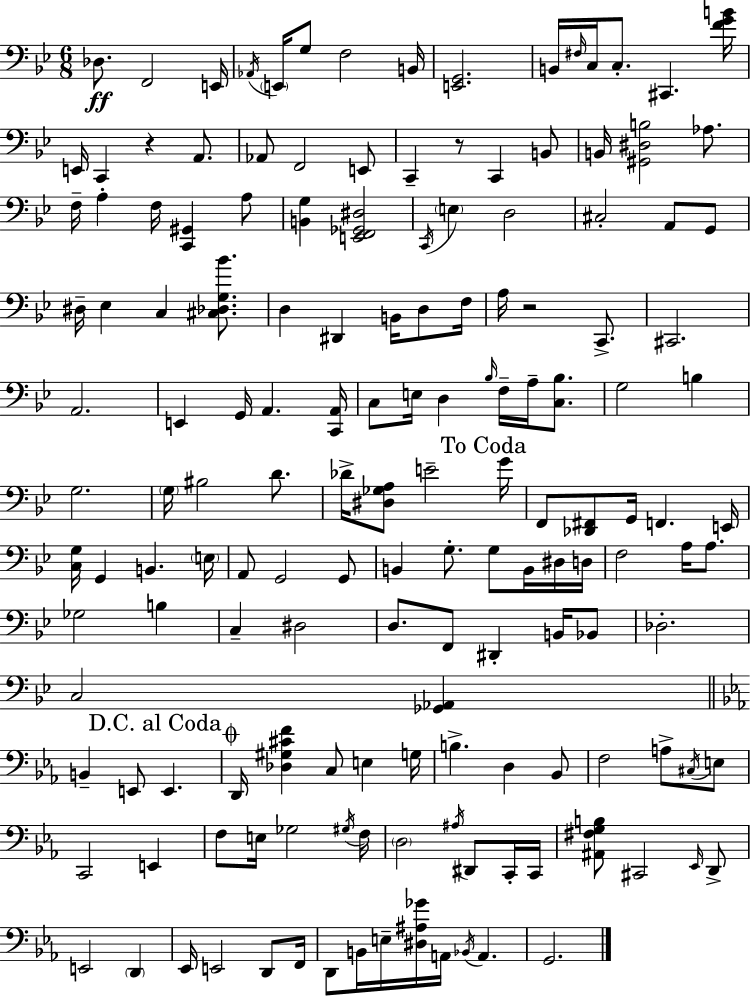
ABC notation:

X:1
T:
M:6/8
L:1/8
K:Gm clef=bass
!ff!_D,3/2 F,,4 =E,,/2 | {/_A,,/2} =E,,/2 G, F,4 =B,,/2 | [=E,,G,,]6 | =B,,/2 {^F,/2} C,/2 .C,3/2 ^C,,3 [=FG=B]/2 |
=E,,/2 C,,2 z2 A,,3/2 | _A,, F,,4 =E,, | !tenuto!C,,2 z C,,2 =B,, | =B,,/2 [^G,,^D,=B,]4 _A,3/2 |
!tenuto!F,/2 .A,2 F,/2 [C,,^G,,]2 A, | [=B,,G,]2 [=E,,F,,_G,,^D,]4 | {/C,,/2} =E,2 D,4 | .^C,4 A,, G,, |
!tenuto!^D,/2 E,2 C,2 [^C,_D,G,B]3/2 | D,2 ^D,,2 =B,,/2 =D, F,/2 | A,/2 z4 !accent!C,,3/2 | ^C,,6 |
A,,6 | =E,,2 G,,/2 A,,3 [C,,A,,]/2 | C, =E,/2 D,2 {B,/2} !tenuto!F,/2 !tenuto!A,/2 [C,B,]3/2 | G,4 =B,2 |
G,6 | G,/2 ^B,4 D3/2 | !accent!_D/2 [^D,_G,A,] !tenuto!=E4 =G/2 "^To Coda"| F,, [_D,,^F,,] G,,/2 =F,,3 =E,,/2 |
[C,G,]/2 G,,2 =B,,3 =E,/2 | A,, G,,4 G,, | =B,,2 .G,3/2 G, =B,,/2 ^D,/2 =D,/2 | F,4 A,/2 A,3/2 |
_G,4 =B,2 | !tenuto!C,2 ^D,4 | D,3/2 F,, .^D,,2 =B,,/2 _B,, | ._D,6 |
C,4 [_G,,_A,,]2 ||
K:Eb clef=bass
!tenuto!=B,,2 =E,, =E,,3 "^D.C. al Coda"| !coda!D,,/2 [_D,^G,^CF]2 =C, =E,2 =G,/2 | !accent!=B,3 D,2 _B,, | F,4 !accent!=A, {/^C,/2} =E, |
C,,4 =E,,2 | F, =E,/2 _G,4 {/^G,/2} F,/2 | D,4 {/^A,/2} ^D,, .C,,/2 C,,/2 | [^A,,^F,G,=B,] ^C,,4 {E,,/2} !accent!D,, |
=E,,4 D,,2 | E,,/2 =E,,4 D,, F,,/2 | D,, =B,,/2 !tenuto!=E,/2 [^D,^A,_G]/2 =A,,/2 {/_B,,/2} =A,,3 | G,,6 |]